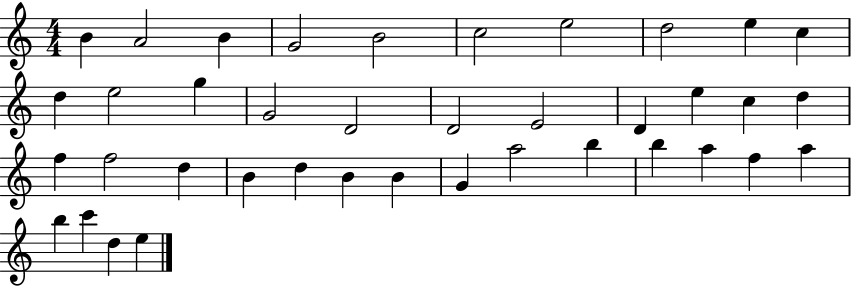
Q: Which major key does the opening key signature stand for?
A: C major